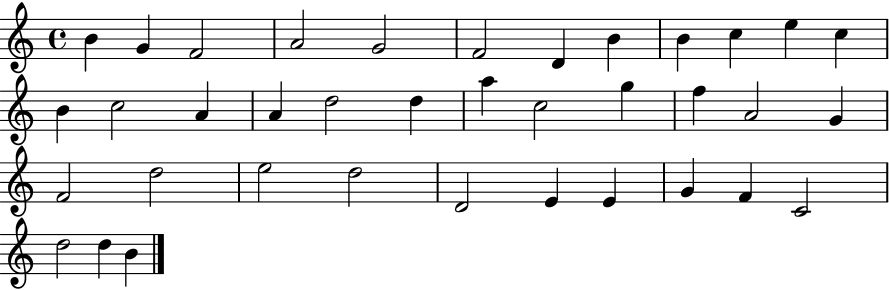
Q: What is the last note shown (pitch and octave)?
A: B4